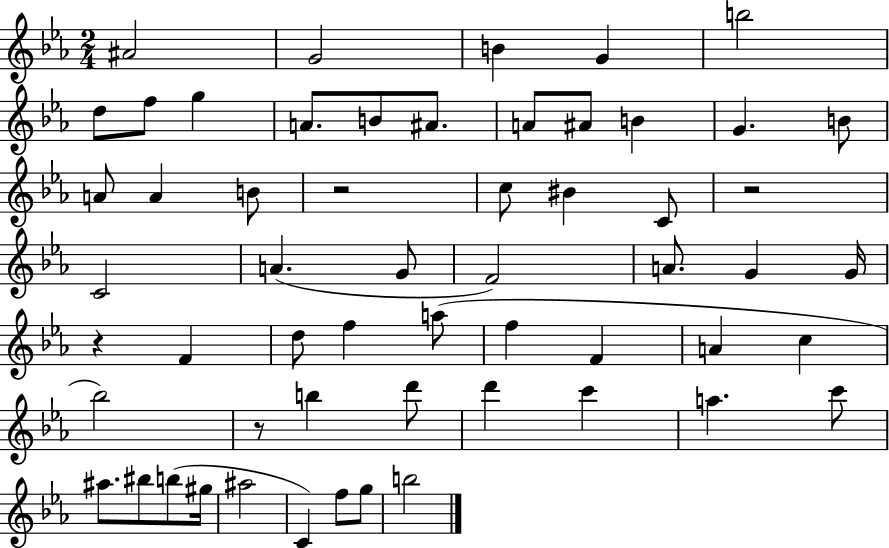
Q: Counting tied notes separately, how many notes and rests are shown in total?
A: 57